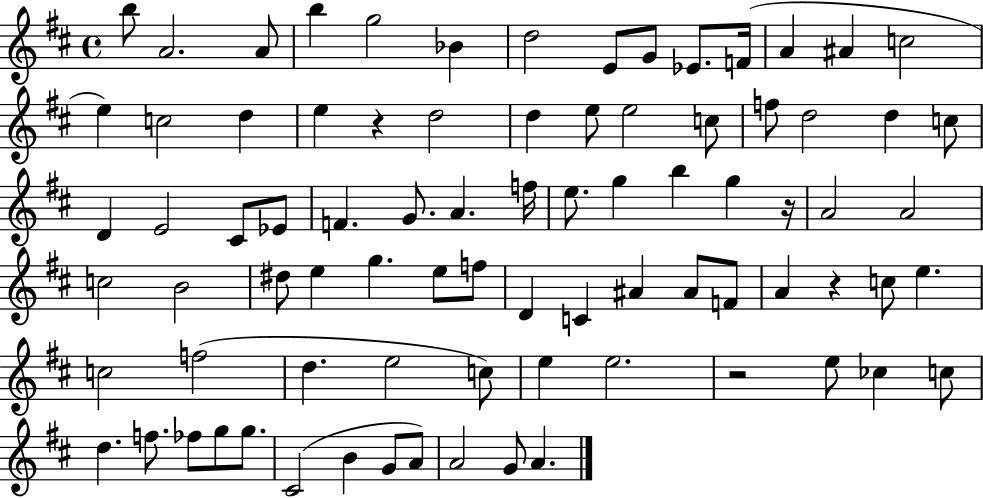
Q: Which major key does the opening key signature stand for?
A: D major